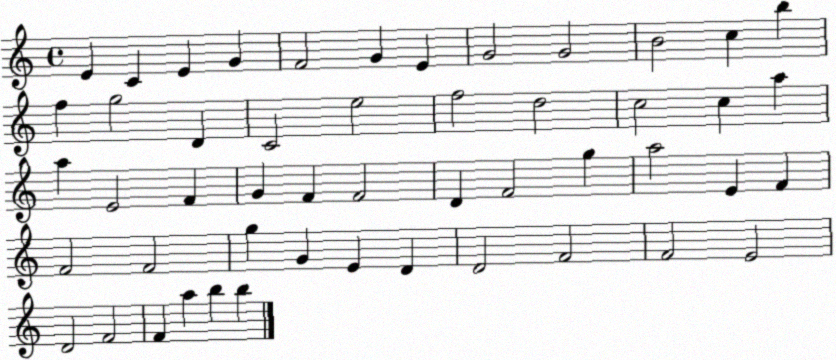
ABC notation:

X:1
T:
M:C
L:1/8
K:C
E2 C2 E2 G2 | F4 G2 E2 | G4 G4 | B4 c2 b2 |
f2 g4 D2 | C4 e4 | f4 d4 | c4 c2 a2 |
a2 E4 F2 | G2 F2 F4 | D2 F4 g2 | a4 E2 F2 |
F4 F4 | g2 G2 E2 D2 | D4 F4 | F4 E4 |
D4 F4 | F2 a2 b2 b2 |]